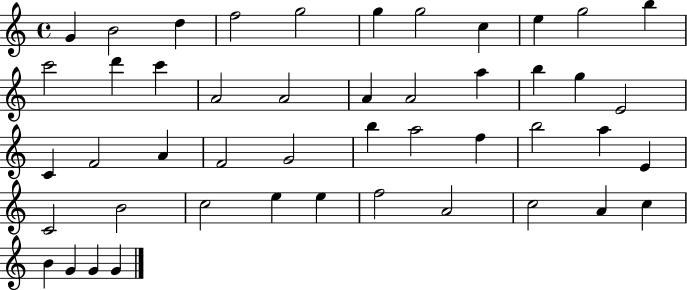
{
  \clef treble
  \time 4/4
  \defaultTimeSignature
  \key c \major
  g'4 b'2 d''4 | f''2 g''2 | g''4 g''2 c''4 | e''4 g''2 b''4 | \break c'''2 d'''4 c'''4 | a'2 a'2 | a'4 a'2 a''4 | b''4 g''4 e'2 | \break c'4 f'2 a'4 | f'2 g'2 | b''4 a''2 f''4 | b''2 a''4 e'4 | \break c'2 b'2 | c''2 e''4 e''4 | f''2 a'2 | c''2 a'4 c''4 | \break b'4 g'4 g'4 g'4 | \bar "|."
}